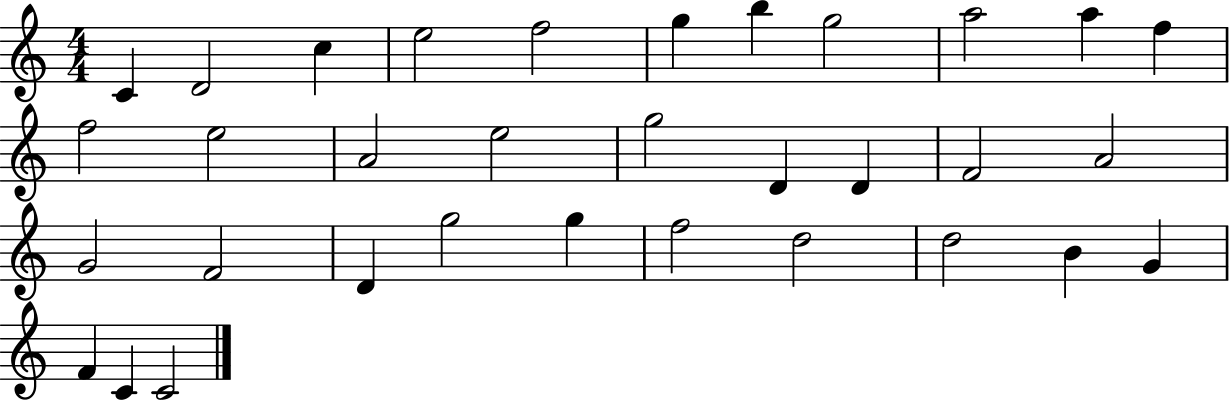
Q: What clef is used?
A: treble